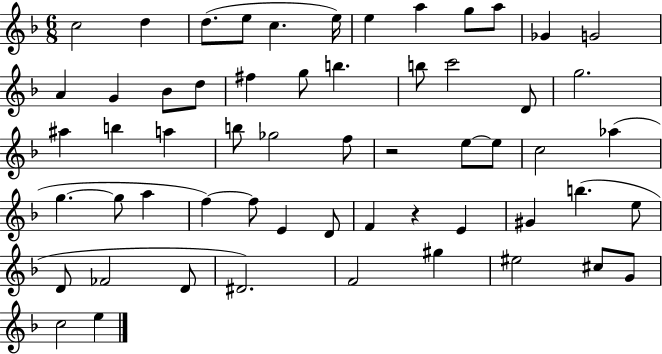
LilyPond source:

{
  \clef treble
  \numericTimeSignature
  \time 6/8
  \key f \major
  c''2 d''4 | d''8.( e''8 c''4. e''16) | e''4 a''4 g''8 a''8 | ges'4 g'2 | \break a'4 g'4 bes'8 d''8 | fis''4 g''8 b''4. | b''8 c'''2 d'8 | g''2. | \break ais''4 b''4 a''4 | b''8 ges''2 f''8 | r2 e''8~ e''8 | c''2 aes''4( | \break g''4.~ g''8 a''4 | f''4~) f''8 e'4 d'8 | f'4 r4 e'4 | gis'4 b''4.( e''8 | \break d'8 fes'2 d'8 | dis'2.) | f'2 gis''4 | eis''2 cis''8 g'8 | \break c''2 e''4 | \bar "|."
}